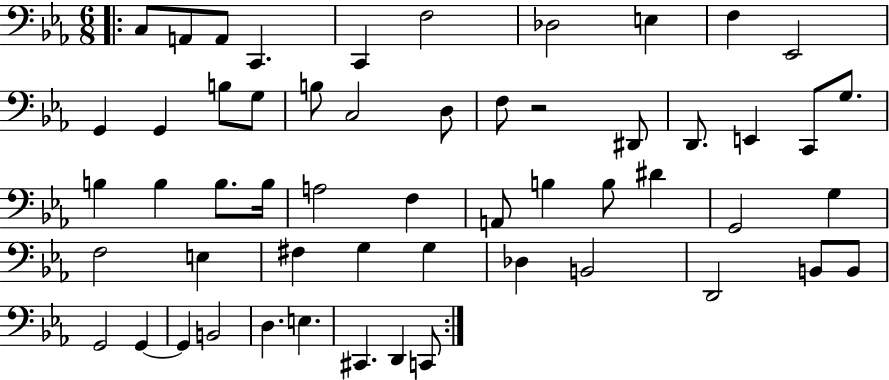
X:1
T:
M:6/8
L:1/8
K:Eb clef=bass
|: C, =A,, =A,, C,,3 | C,,2 F,4 | _D,4 =E,2 | F,2 E,,4 |
G,,2 G,,2 =B, G, | =B, C,4 D, | F, z4 ^D,, | D,,3/2 =E,,2 C,, G,3/2 |
=B,2 =B,2 =B,3/2 =B,/2 | =A,4 F,2 | =A,, =B,2 =B, ^D2 | G,,4 G,2 |
F,4 =E,2 | ^F,2 G,2 G,2 | _D,2 =B,,4 | D,,4 =B,, =B,, |
G,,4 G,,2- | G,,2 =B,,4 | D,3 =E,3 | ^C,,3 D,,2 =C,, :|